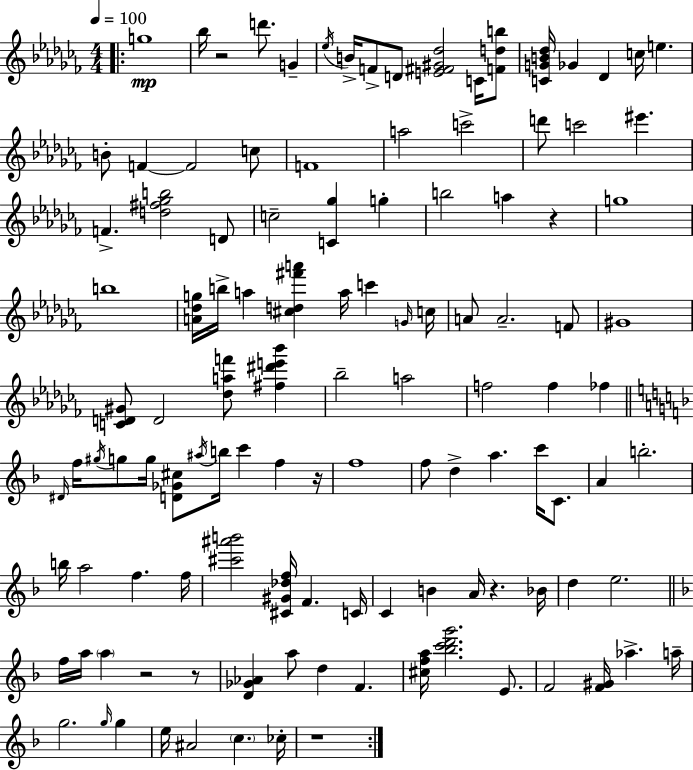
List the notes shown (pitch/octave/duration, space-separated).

G5/w Bb5/s R/h D6/e. G4/q {Eb5/s} B4/s F4/e D4/e [E4,F#4,G#4,Db5]/h C4/s [F4,D5,B5]/e [C4,G4,B4,Db5]/s Gb4/q Db4/q C5/s E5/q. B4/e F4/q F4/h C5/e F4/w A5/h C6/h D6/e C6/h E#6/q. F4/q. [D5,F#5,Gb5,B5]/h D4/e C5/h [C4,Gb5]/q G5/q B5/h A5/q R/q G5/w B5/w [A4,Db5,G5]/s B5/s A5/q [C#5,D5,F#6,A6]/q A5/s C6/q {G4/s} C5/s A4/e A4/h. F4/e G#4/w [C4,D4,G#4]/e D4/h [Db5,A5,F6]/e [F#5,D#6,E6,Bb6]/q Bb5/h A5/h F5/h F5/q Fb5/q {D#4/s} F5/s {G#5/s} G5/e G5/s [D4,Gb4,C#5]/e {A#5/s} B5/s C6/q F5/q R/s F5/w F5/e D5/q A5/q. C6/s C4/e. A4/q B5/h. B5/s A5/h F5/q. F5/s [C#6,A#6,B6]/h [C#4,G#4,Db5,F5]/s F4/q. C4/s C4/q B4/q A4/s R/q. Bb4/s D5/q E5/h. F5/s A5/s A5/q R/h R/e [D4,Gb4,Ab4]/q A5/e D5/q F4/q. [C#5,F5,A5]/s [Bb5,C6,D6,G6]/h. E4/e. F4/h [F4,G#4]/s Ab5/q. A5/s G5/h. {G5/s} G5/q E5/s A#4/h C5/q. Cb5/s R/w